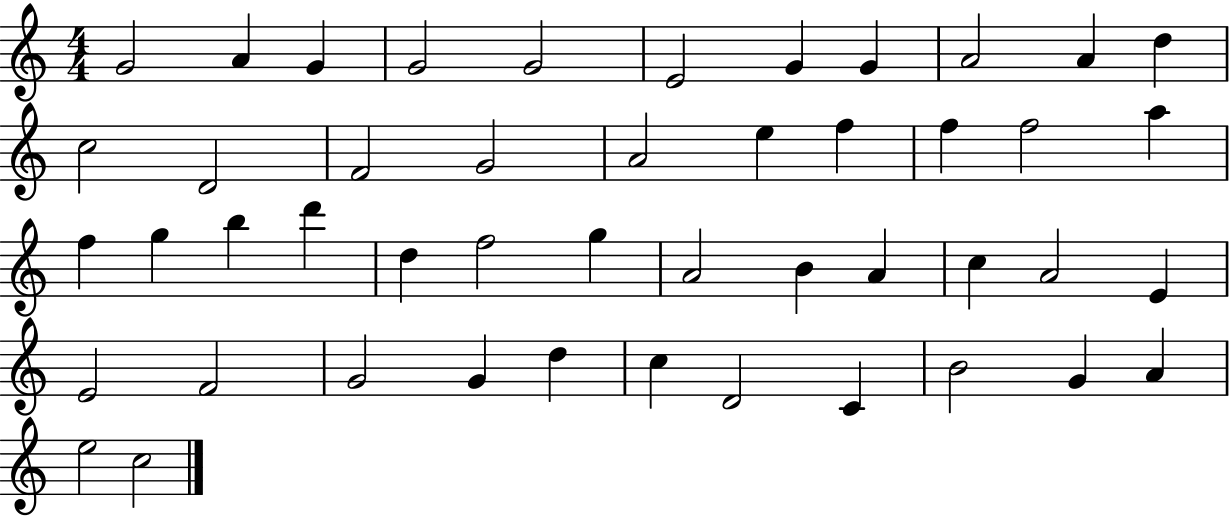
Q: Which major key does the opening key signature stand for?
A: C major